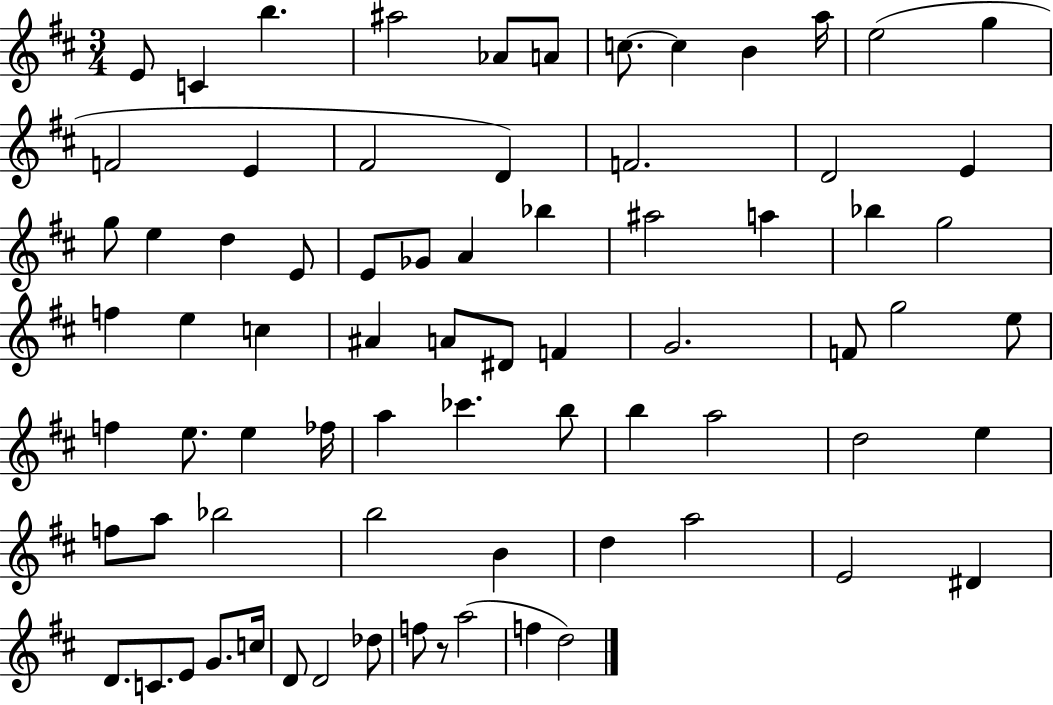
E4/e C4/q B5/q. A#5/h Ab4/e A4/e C5/e. C5/q B4/q A5/s E5/h G5/q F4/h E4/q F#4/h D4/q F4/h. D4/h E4/q G5/e E5/q D5/q E4/e E4/e Gb4/e A4/q Bb5/q A#5/h A5/q Bb5/q G5/h F5/q E5/q C5/q A#4/q A4/e D#4/e F4/q G4/h. F4/e G5/h E5/e F5/q E5/e. E5/q Fb5/s A5/q Cb6/q. B5/e B5/q A5/h D5/h E5/q F5/e A5/e Bb5/h B5/h B4/q D5/q A5/h E4/h D#4/q D4/e. C4/e. E4/e G4/e. C5/s D4/e D4/h Db5/e F5/e R/e A5/h F5/q D5/h